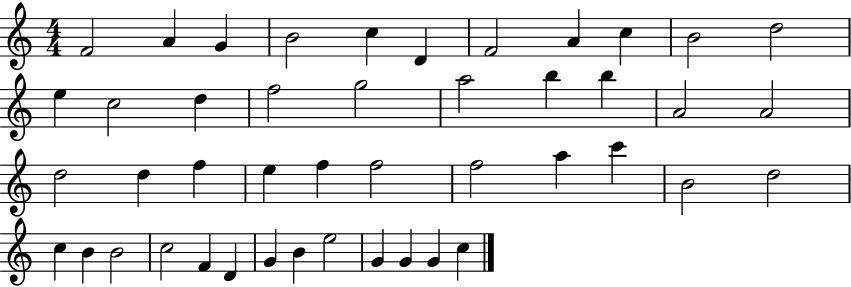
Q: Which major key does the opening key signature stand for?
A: C major